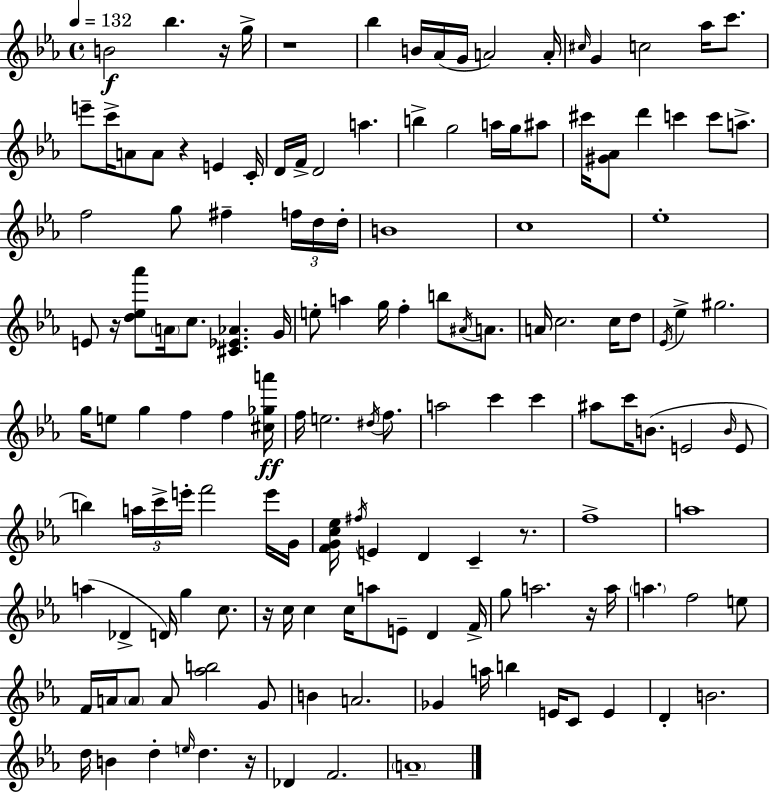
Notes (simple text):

B4/h Bb5/q. R/s G5/s R/w Bb5/q B4/s Ab4/s G4/s A4/h A4/s {C#5/s} G4/q C5/h Ab5/s C6/e. E6/e C6/s A4/e A4/e R/q E4/q C4/s D4/s F4/s D4/h A5/q. B5/q G5/h A5/s G5/s A#5/e C#6/s [G#4,Ab4]/e D6/q C6/q C6/e A5/e. F5/h G5/e F#5/q 3(F5/s D5/s D5/s) B4/w C5/w Eb5/w E4/e R/s [D5,Eb5,Ab6]/e A4/s C5/e. [C#4,Eb4,Ab4]/q. G4/s E5/e A5/q G5/s F5/q B5/e {A#4/s} A4/e. A4/s C5/h. C5/s D5/e {Eb4/s} Eb5/q G#5/h. G5/s E5/e G5/q F5/q F5/q [C#5,Gb5,A6]/s F5/s E5/h. {D#5/s} F5/e. A5/h C6/q C6/q A#5/e C6/s B4/e. E4/h {B4/s} E4/e B5/q 3(A5/s C6/s E6/s) F6/h E6/s G4/s [F4,G4,C5,Eb5]/s {F#5/s} E4/q D4/q C4/q R/e. F5/w A5/w A5/q Db4/q D4/s G5/q C5/e. R/s C5/s C5/q C5/s A5/e E4/e D4/q F4/s G5/e A5/h. R/s A5/s A5/q. F5/h E5/e F4/s A4/s A4/e A4/e [Ab5,B5]/h G4/e B4/q A4/h. Gb4/q A5/s B5/q E4/s C4/e E4/q D4/q B4/h. D5/s B4/q D5/q {E5/s} D5/q. R/s Db4/q F4/h. A4/w